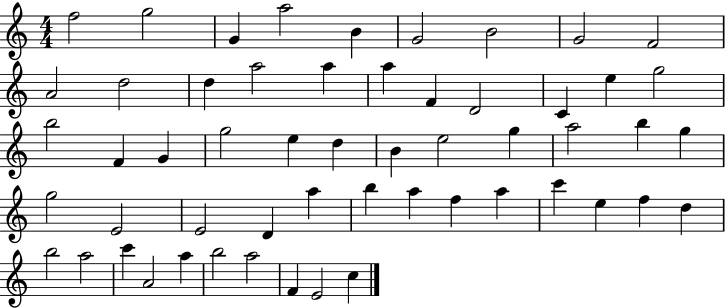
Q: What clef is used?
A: treble